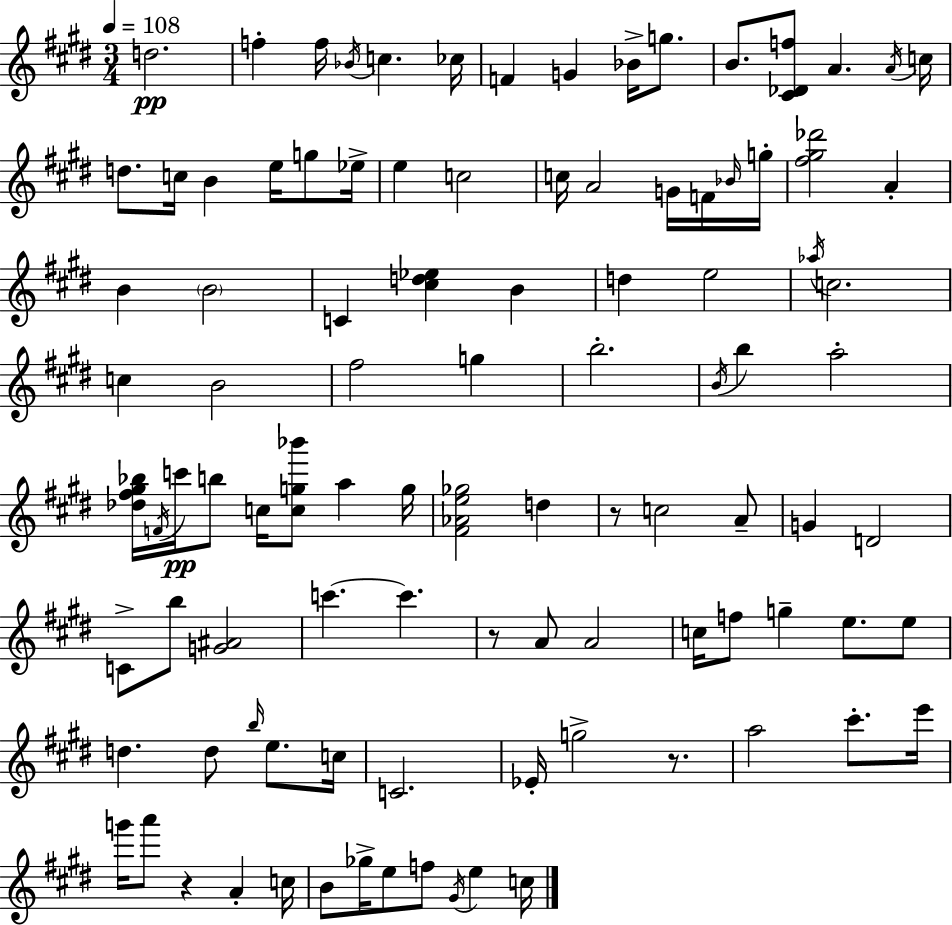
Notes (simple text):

D5/h. F5/q F5/s {Bb4/s} C5/q. Cb5/s F4/q G4/q Bb4/s G5/e. B4/e. [C#4,Db4,F5]/e A4/q. {A4/s} C5/s D5/e. C5/s B4/q E5/s G5/e Eb5/s E5/q C5/h C5/s A4/h G4/s F4/s {Bb4/s} G5/s [F#5,G#5,Db6]/h A4/q B4/q B4/h C4/q [C#5,D5,Eb5]/q B4/q D5/q E5/h {Ab5/s} C5/h. C5/q B4/h F#5/h G5/q B5/h. {B4/s} B5/q A5/h [Db5,F#5,G#5,Bb5]/s {F4/s} C6/s B5/e C5/s [C5,G5,Bb6]/e A5/q G5/s [F#4,Ab4,E5,Gb5]/h D5/q R/e C5/h A4/e G4/q D4/h C4/e B5/e [G4,A#4]/h C6/q. C6/q. R/e A4/e A4/h C5/s F5/e G5/q E5/e. E5/e D5/q. D5/e {B5/s} E5/e. C5/s C4/h. Eb4/s G5/h R/e. A5/h C#6/e. E6/s G6/s A6/e R/q A4/q C5/s B4/e Gb5/s E5/e F5/e {G#4/s} E5/q C5/s